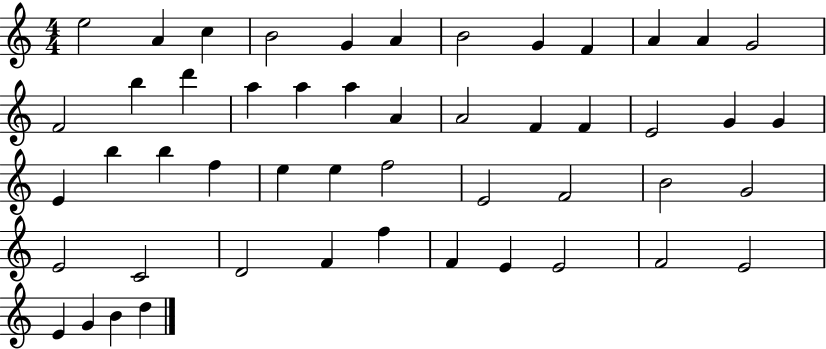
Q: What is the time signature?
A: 4/4